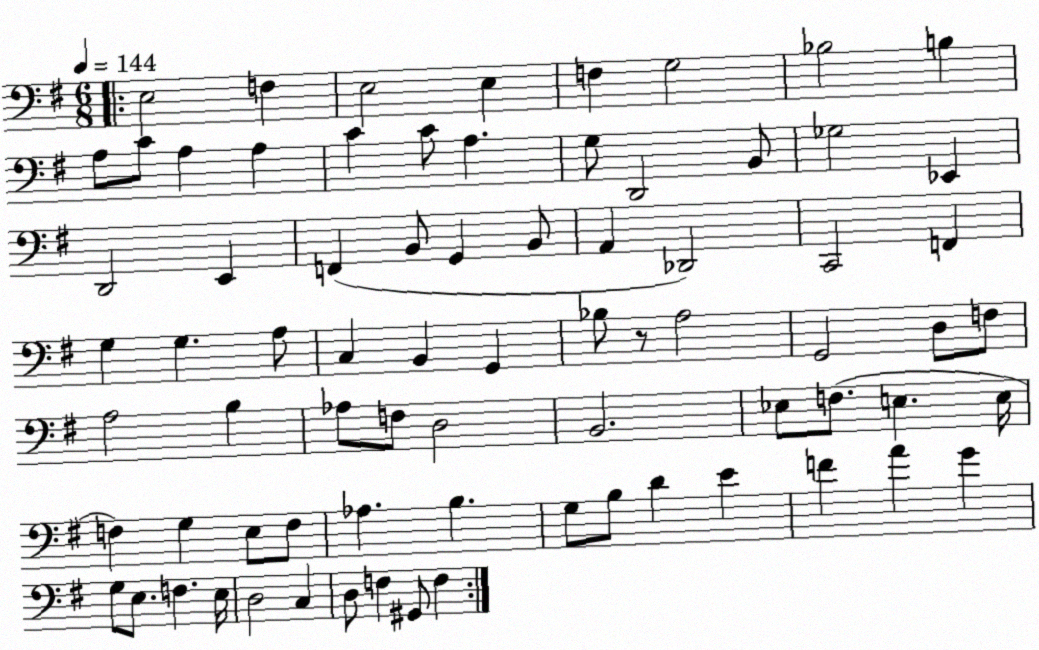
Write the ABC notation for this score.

X:1
T:
M:6/8
L:1/8
Q:1/4=144
K:G clef=bass
|: E,4 =F,2 | E,4 E,2 | =F,2 G,4 | _B,4 =B,2 |
A, C A,2 A,2 | C2 C A,3 | G, D,,4 B,, | _G,4 _E,,2 |
D,,4 E,,2 | (=F,,2 B,, G,,2 B,, | A,,2 _D,,4) | C,,4 =F,,2 |
G,2 G,3 A, | C,2 B,,2 G,,2 | _B, z A,4 | G,,4 D, =F, |
A,4 B,2 | _A, =F, D,4 | B,,6 | _E, (=F,3/2 =E,3 =E,/2 |
=F,2) G,2 E, =F, | _A,3 B,3 | G, B, D2 E2 | =F2 A2 G2 |
G, E,3/2 =F,3 E,/2 | D,4 C,2 | D, =F,2 ^G,, =F,2 :|